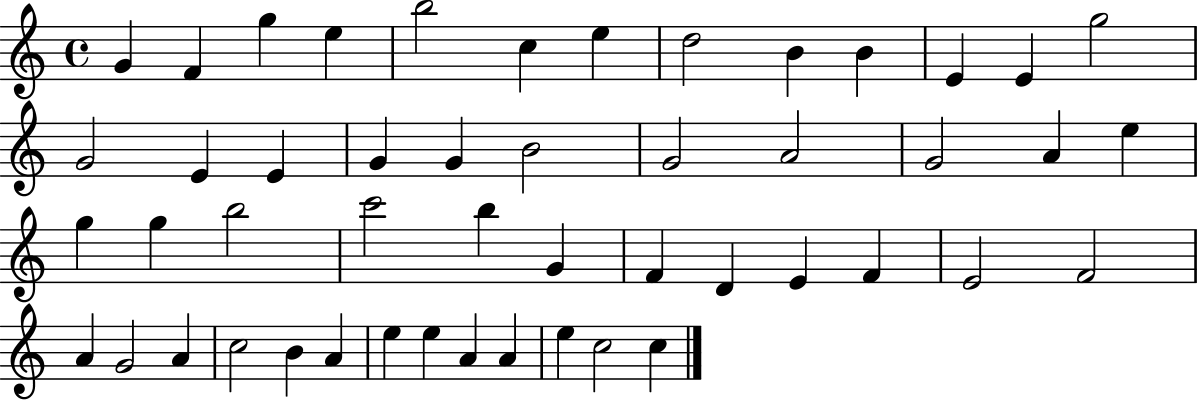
G4/q F4/q G5/q E5/q B5/h C5/q E5/q D5/h B4/q B4/q E4/q E4/q G5/h G4/h E4/q E4/q G4/q G4/q B4/h G4/h A4/h G4/h A4/q E5/q G5/q G5/q B5/h C6/h B5/q G4/q F4/q D4/q E4/q F4/q E4/h F4/h A4/q G4/h A4/q C5/h B4/q A4/q E5/q E5/q A4/q A4/q E5/q C5/h C5/q